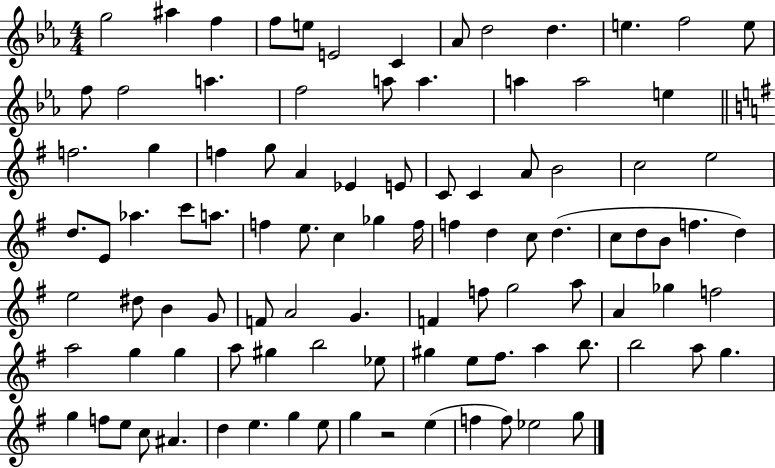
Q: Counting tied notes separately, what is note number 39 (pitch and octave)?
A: C6